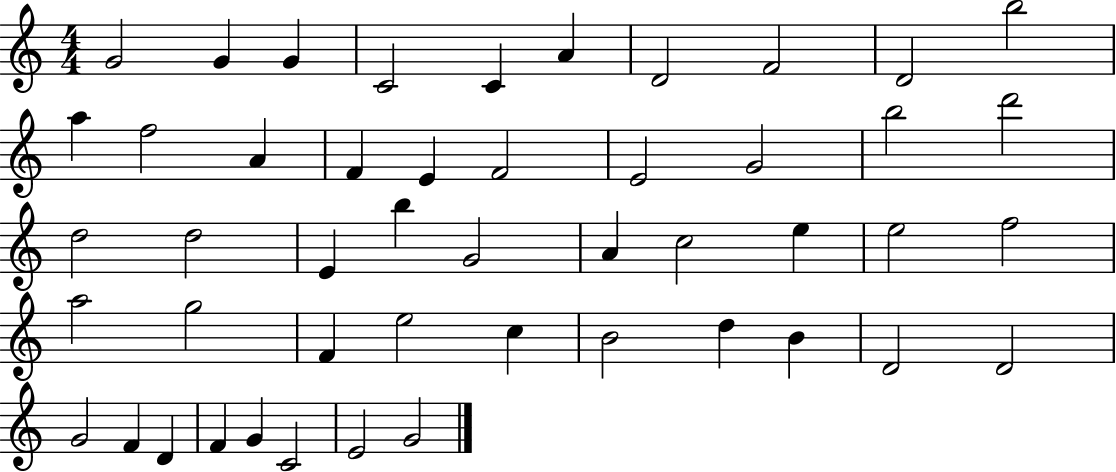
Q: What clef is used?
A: treble